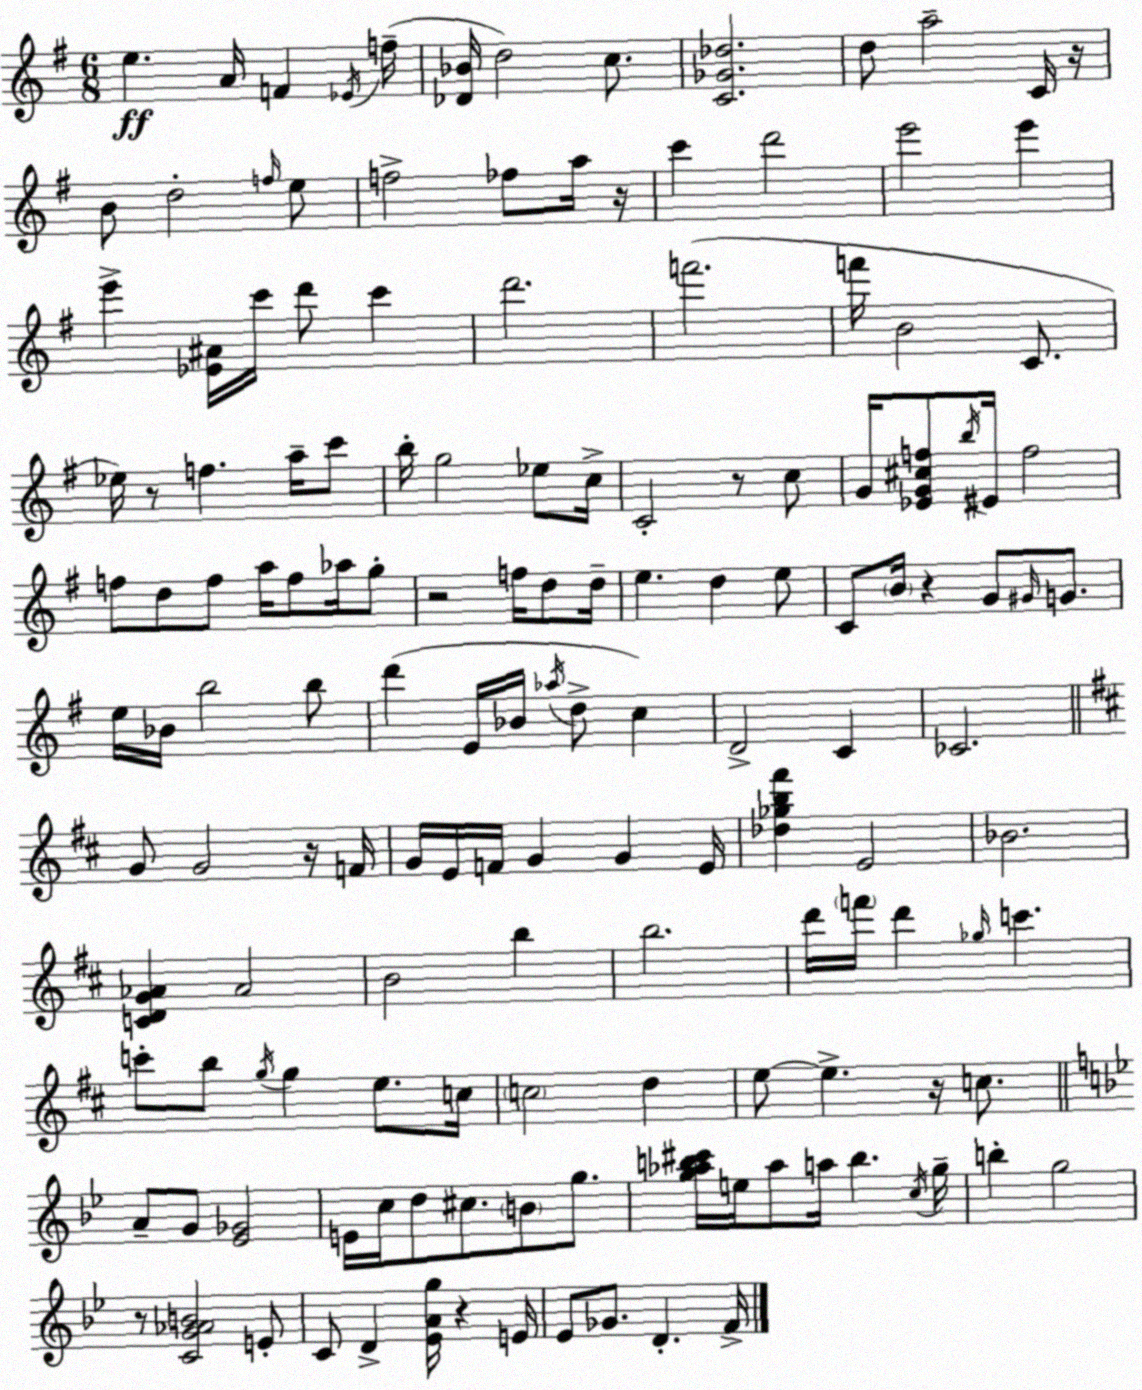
X:1
T:
M:6/8
L:1/8
K:Em
!ff!e3 A/2 =F2 {/_E/2} (!tenuto!=f/2 | [_D_B]/2 =d4) c3/2 | [C_G_d]6 | d !tenuto!a4 C/2 z/2 |
B .d4 {=f/2} e | !accent!=f4 _f a/2 z/2 | c'2 d'4 | e'4 e'2 |
!accent!e'2 [_E^A]/2 c'/2 d' c'2 | d'6 | (=f'6 | =f'/2 B4 C3/2 |
_e/2) z =f3 !tenuto!a/2 c' | .b/2 g4 _e !accent!c/2 | .C4 z c | G/2 [_EG^c=f] {/b/2} ^E/2 =f4 |
=f d =f a/2 =f _a/2 .g | z4 =f/2 d !tenuto!d/2 | e3 d2 e | C B/2 z2 G {^G/2} =G3/2 |
e/2 _B/2 =b4 =b | (d'2 E/2 _B/2 {/_a/2} !accent!d c2) | !accent!D4 C2 | _C6 ||
K:D
G G4 z/2 =F/2 | G/2 E/2 =F/2 G2 G2 E/2 | [_d_gbf']2 E4 | _B6 |
[=CDG_A]2 _A4 | B4 b2 | b6 | d'/2 =f'/2 d'2 {_g/2} =c'3 |
.=c' b {/g/2} g2 e3/2 =c/2 | =c4 d2 | e- !accent!e3 z/2 =c3/2 ||
K:Bb
!tenuto!A G [E_G]4 | =E/2 c/2 d ^c3/2 =B g3/2 | [g_a=b^c']/2 =e/2 _a =a/2 =b3 {/=c/2} !tenuto!g/2 | .=b2 g4 |
z [CG_A=B]4 .=E | C !accent!D2 [EAg]/2 z2 =E/2 | E _G3/2 .D3 !accent!F/2 |]